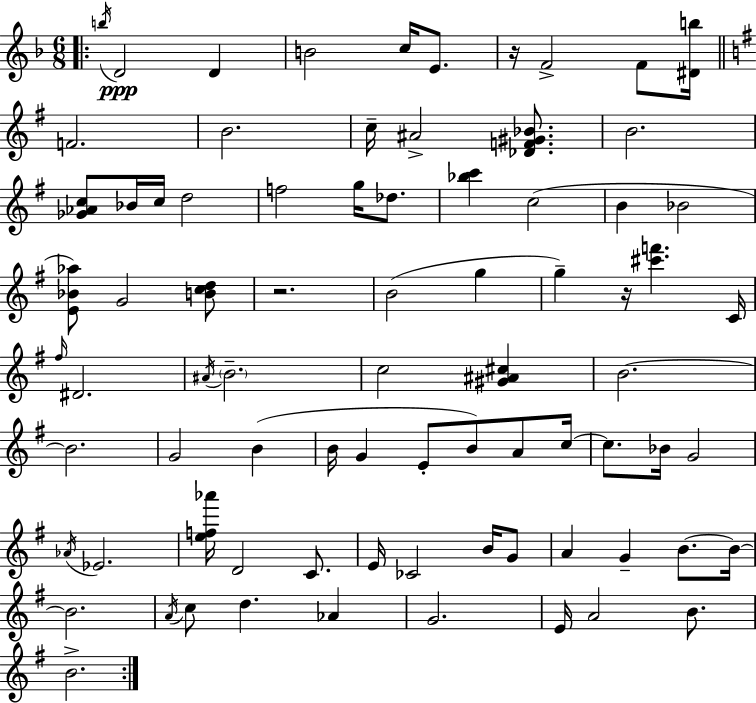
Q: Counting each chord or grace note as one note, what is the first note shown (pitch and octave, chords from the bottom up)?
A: B5